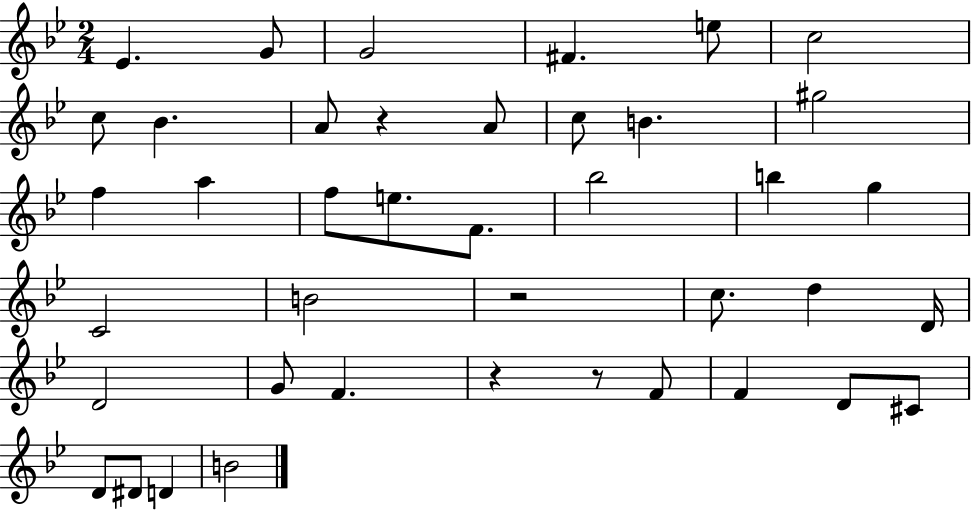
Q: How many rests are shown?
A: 4